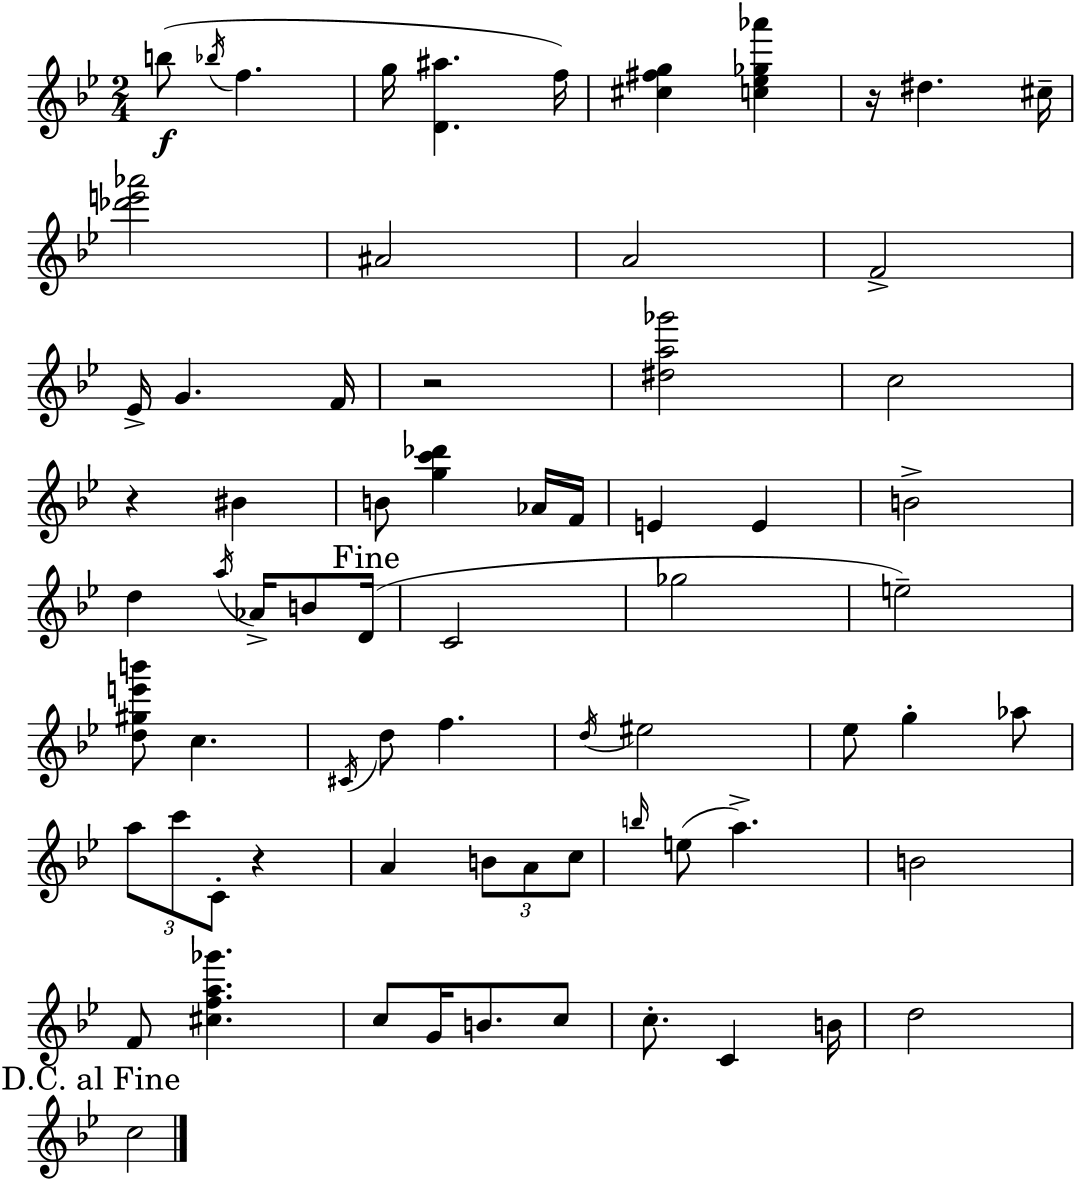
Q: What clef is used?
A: treble